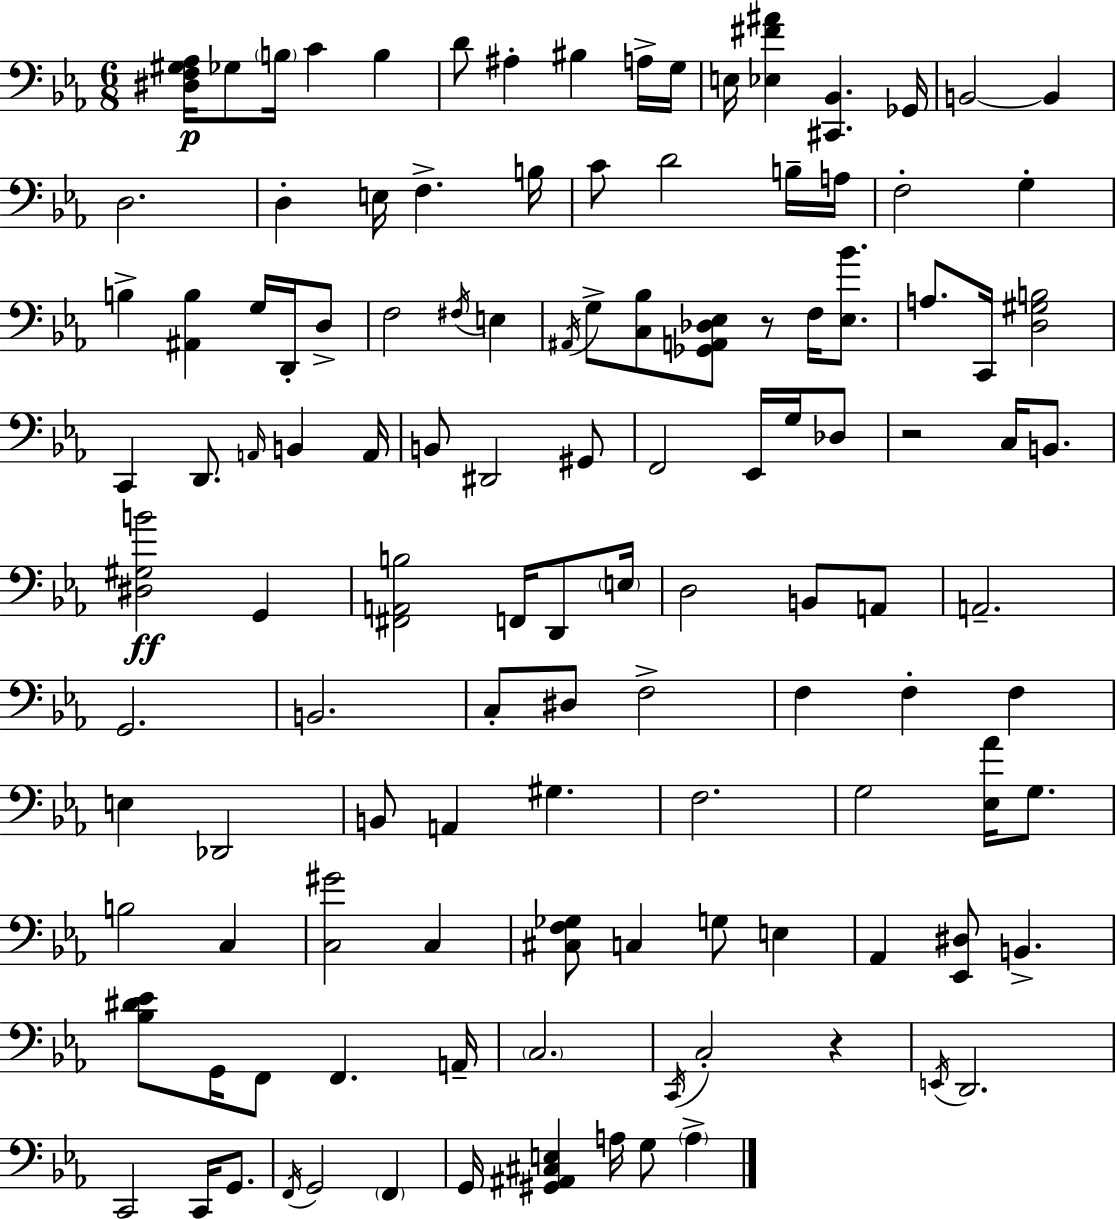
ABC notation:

X:1
T:
M:6/8
L:1/8
K:Eb clef=bass
!p![^D,F,^G,A,]/2 _G, =B,/2 C2 =B,2 | D .^A,2 ^B,2 !accent!=A,/2 G,/2 | =E,/2 [_E,^F^A]2 [^C,,B,,]3 _G,,/2 | =B,,4- =B,,2 |
D,6 | .D,2 =E,/2 !accent!F,3 =B,/2 | C D4 !tenuto!=B,/2 =A,/2 | .F,4 .G,2 |
!accent!=B,2 [^A,,=B,]2 G,/2 .D,,/2 !accent!D, | F,4 {/^F,/2} =E,2 | {/^A,,/2} !accent!G, [C,B,] [_G,,=A,,_D,E,] z F,/2 [E,B]3/2 | =A,3/2 C,,/2 [D,^G,=B,]4 |
C,,2 D,,3/2 {=A,,/2} =B,,2 =A,,/2 | =B,, ^D,,4 ^G,, | F,,4 E,,/2 G,/2 _D, | z4 C,/2 =B,,3/2 |
!ff![^D,^G,=B]4 =G,,2 | [^F,,=A,,=B,]4 =F,,/2 D,, =E,/2 | D,4 =B,, =A,, | !tenuto!=A,,6 |
G,,6 | =B,,6 | .C, ^D, !accent!F,4 | F,2 .F,2 F,2 |
=E,2 _D,,4 | =B,, =A,,2 ^G,3 | F,6 | G,4 [E,A]/2 G,3/2 |
=B,4 C,2 | [C,^G]4 C,2 | [^C,F,_G,] =C,2 =G, =E,2 | A,,2 [E,,^D,] !accent!=B,,3 |
[B,^DE] G,,/2 F,, F,,3 !tenuto!=A,,/2 | C,6 | {/C,,/2} .C,4 z2 | {/=E,,/2} D,,6 |
C,,4 C,,/2 G,,3/2 | {/F,,/2} G,,4 F,,2 | G,,/2 [^G,,^A,,^C,=E,]2 =A,/2 =G, !accent!=A,2 |]